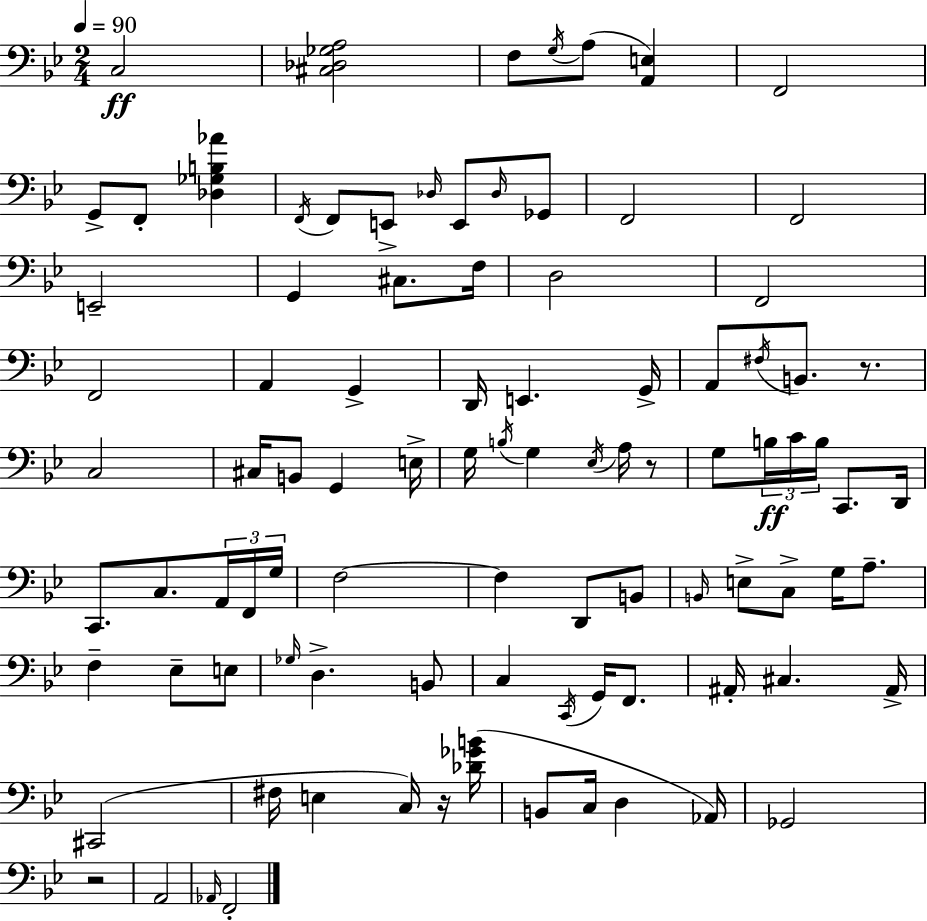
C3/h [C#3,Db3,Gb3,A3]/h F3/e {G3/s} A3/e [A2,E3]/q F2/h G2/e F2/e [Db3,Gb3,B3,Ab4]/q {F2/s} F2/e E2/e {Db3/s} E2/e {Db3/s} Gb2/e F2/h F2/h E2/h G2/q C#3/e. F3/s D3/h F2/h F2/h A2/q G2/q D2/s E2/q. G2/s A2/e {F#3/s} B2/e. R/e. C3/h C#3/s B2/e G2/q E3/s G3/s {B3/s} G3/q {Eb3/s} A3/s R/e G3/e 3(B3/s C4/s B3/s) C2/e. D2/s C2/e. C3/e. 3(A2/s F2/s G3/s) F3/h F3/q D2/e B2/e {B2/s} E3/e C3/e G3/s A3/e. F3/q Eb3/e E3/e {Gb3/s} D3/q. B2/e C3/q {C2/s} G2/s F2/e. A#2/s C#3/q. A#2/s C#2/h F#3/s E3/q C3/s R/s [Db4,Gb4,B4]/s B2/e C3/s D3/q Ab2/s Gb2/h R/h A2/h {Ab2/s} F2/h